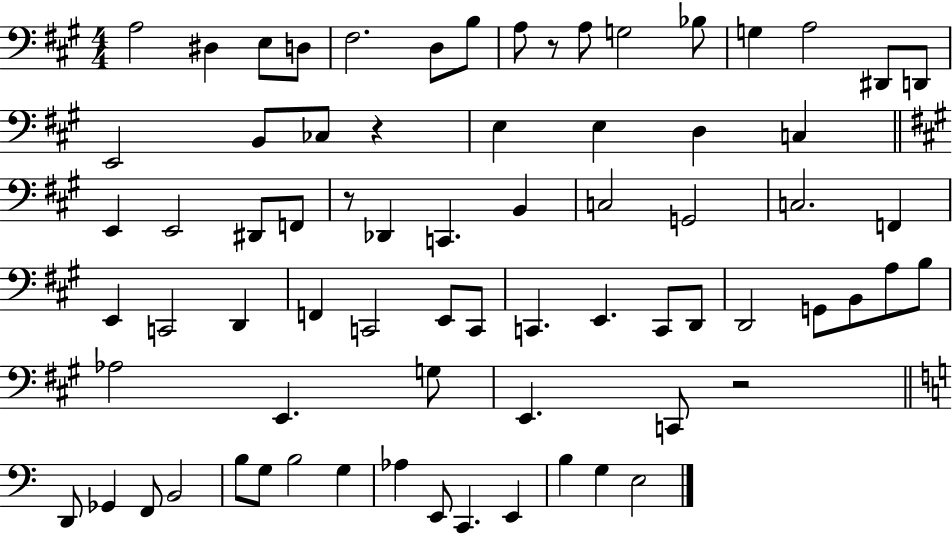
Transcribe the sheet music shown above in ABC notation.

X:1
T:
M:4/4
L:1/8
K:A clef=bass
A,4 ^D,2 E, =D, | F,6 D, B, | A, z A, =G,4 _B, | =G,2 A,4 ^D,, =D,, |
E,,4 B,, _C, z2 | E,2 E,2 D,2 =C,2 ||
K:A clef=bass
E,,2 E,,4 ^D,, =F,, | z _D,,2 =C,,3 B,,2 | =C,4 =G,,4 | =C,6 =F,,2 |
E,,2 =C,,4 D,,2 | =F,,2 =C,,4 E,, =C,, | =C,,3 E,,3 =C,, D,, | D,,4 =G,, B,, A, B, |
_A,4 E,,3 =G, | E,,3 =C,, z4 ||
K:Am clef=bass
D,, _G,,2 F,, B,,4 | B, G, B,4 G,2 | _A,2 E,, C,,3 E,,2 | B,2 G,2 E,4 |]